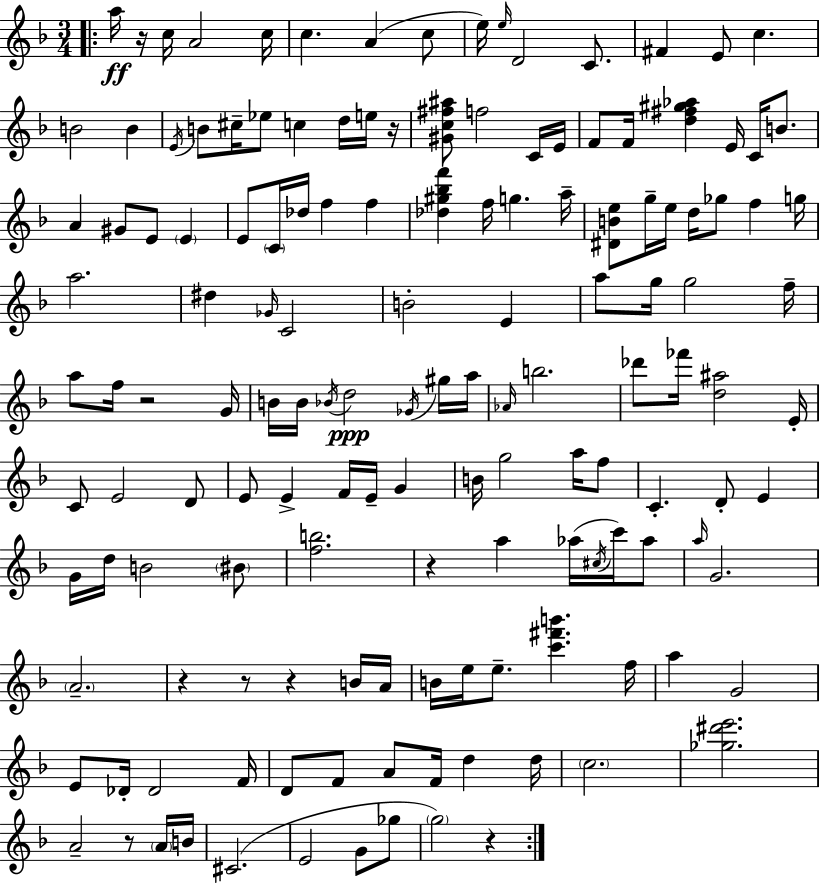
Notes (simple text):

A5/s R/s C5/s A4/h C5/s C5/q. A4/q C5/e E5/s {E5/s} D4/h C4/e. F#4/q E4/e C5/q. B4/h B4/q {E4/s} B4/e C#5/s Eb5/e C5/q D5/s E5/s R/s [G#4,C5,F#5,A#5]/e F5/h C4/s E4/s F4/e F4/s [D5,F#5,G#5,Ab5]/q E4/s C4/s B4/e. A4/q G#4/e E4/e E4/q E4/e C4/s Db5/s F5/q F5/q [Db5,G#5,Bb5,F6]/q F5/s G5/q. A5/s [D#4,B4,E5]/e G5/s E5/s D5/s Gb5/e F5/q G5/s A5/h. D#5/q {Gb4/s} C4/h B4/h E4/q A5/e G5/s G5/h F5/s A5/e F5/s R/h G4/s B4/s B4/s {Bb4/s} D5/h {Gb4/s} G#5/s A5/s {Ab4/s} B5/h. Db6/e Fb6/s [D5,A#5]/h E4/s C4/e E4/h D4/e E4/e E4/q F4/s E4/s G4/q B4/s G5/h A5/s F5/e C4/q. D4/e E4/q G4/s D5/s B4/h B#4/e [F5,B5]/h. R/q A5/q Ab5/s {C#5/s} C6/s Ab5/e {A5/s} G4/h. A4/h. R/q R/e R/q B4/s A4/s B4/s E5/s E5/e. [C6,F#6,B6]/q. F5/s A5/q G4/h E4/e Db4/s Db4/h F4/s D4/e F4/e A4/e F4/s D5/q D5/s C5/h. [Gb5,D#6,E6]/h. A4/h R/e A4/s B4/s C#4/h. E4/h G4/e Gb5/e G5/h R/q